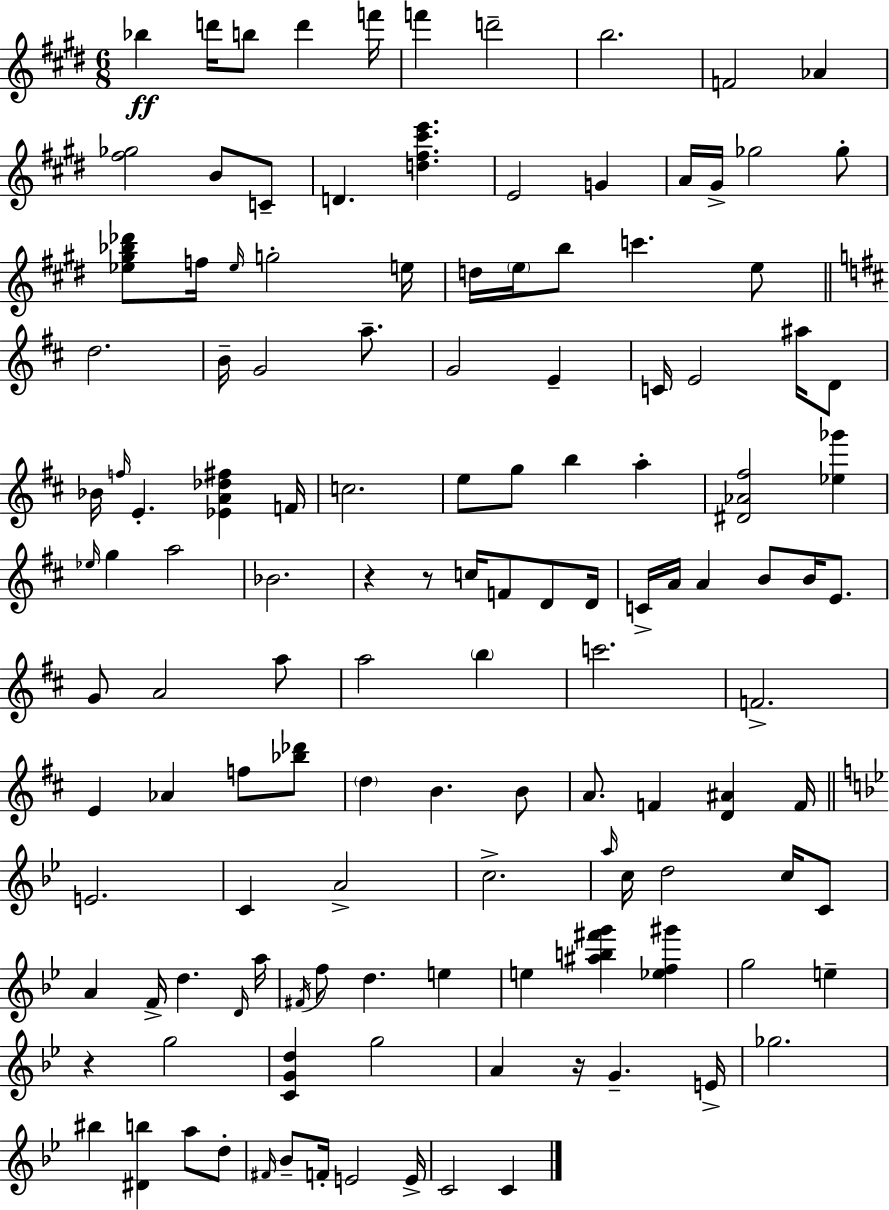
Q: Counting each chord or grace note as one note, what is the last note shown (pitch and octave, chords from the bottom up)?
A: C4